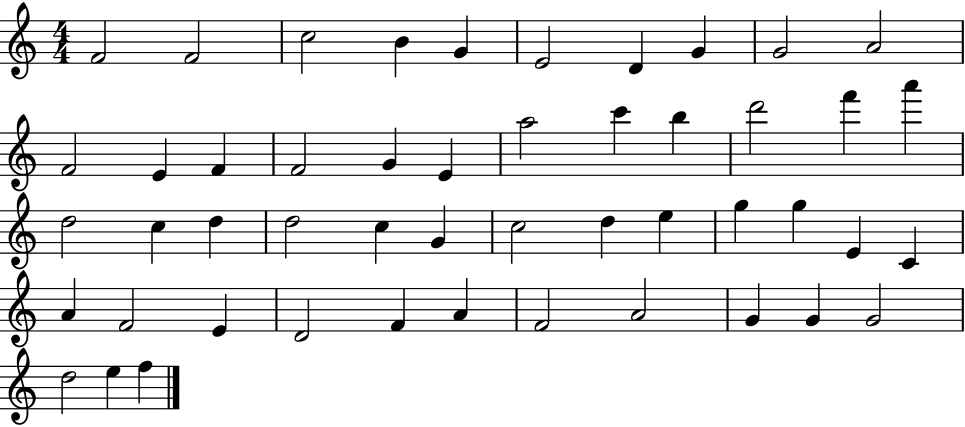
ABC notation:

X:1
T:
M:4/4
L:1/8
K:C
F4 F4 | c4 B2 G2 | E4 D2 G2 | G4 A4 |
F4 E2 F2 | F4 G2 E2 | a4 c'2 b2 | d'4 f'2 a'2 |
d4 c2 d2 | d4 c2 G2 | c4 d2 e2 | g2 g2 E2 C2 |
A2 F4 E2 | D4 F2 A2 | F4 A4 | G2 G2 G4 |
d4 e2 f2 |]